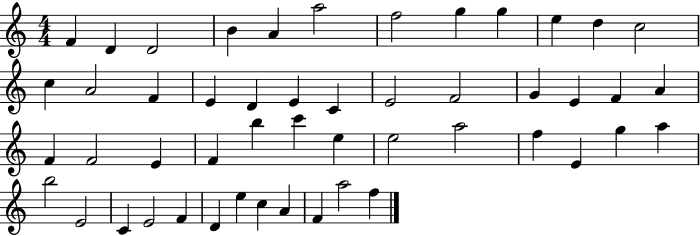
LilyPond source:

{
  \clef treble
  \numericTimeSignature
  \time 4/4
  \key c \major
  f'4 d'4 d'2 | b'4 a'4 a''2 | f''2 g''4 g''4 | e''4 d''4 c''2 | \break c''4 a'2 f'4 | e'4 d'4 e'4 c'4 | e'2 f'2 | g'4 e'4 f'4 a'4 | \break f'4 f'2 e'4 | f'4 b''4 c'''4 e''4 | e''2 a''2 | f''4 e'4 g''4 a''4 | \break b''2 e'2 | c'4 e'2 f'4 | d'4 e''4 c''4 a'4 | f'4 a''2 f''4 | \break \bar "|."
}